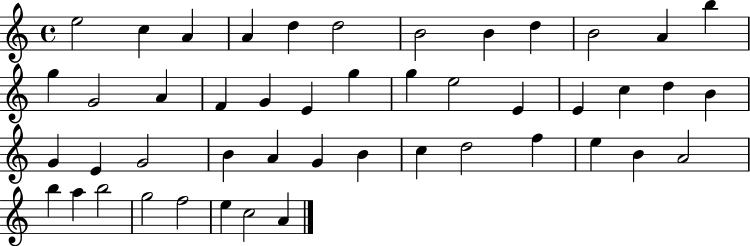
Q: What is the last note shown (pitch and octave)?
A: A4